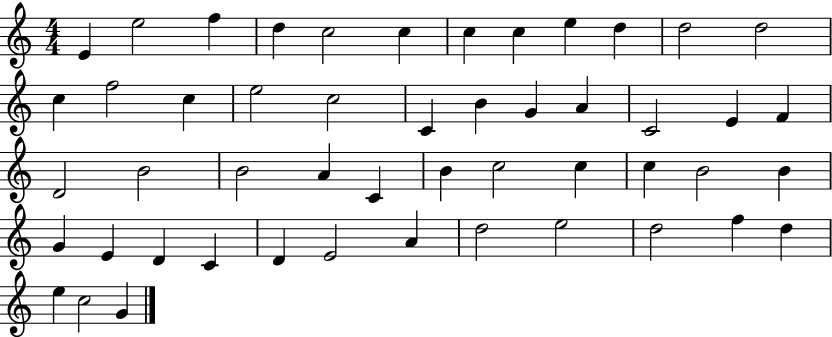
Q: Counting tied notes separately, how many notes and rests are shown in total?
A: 50